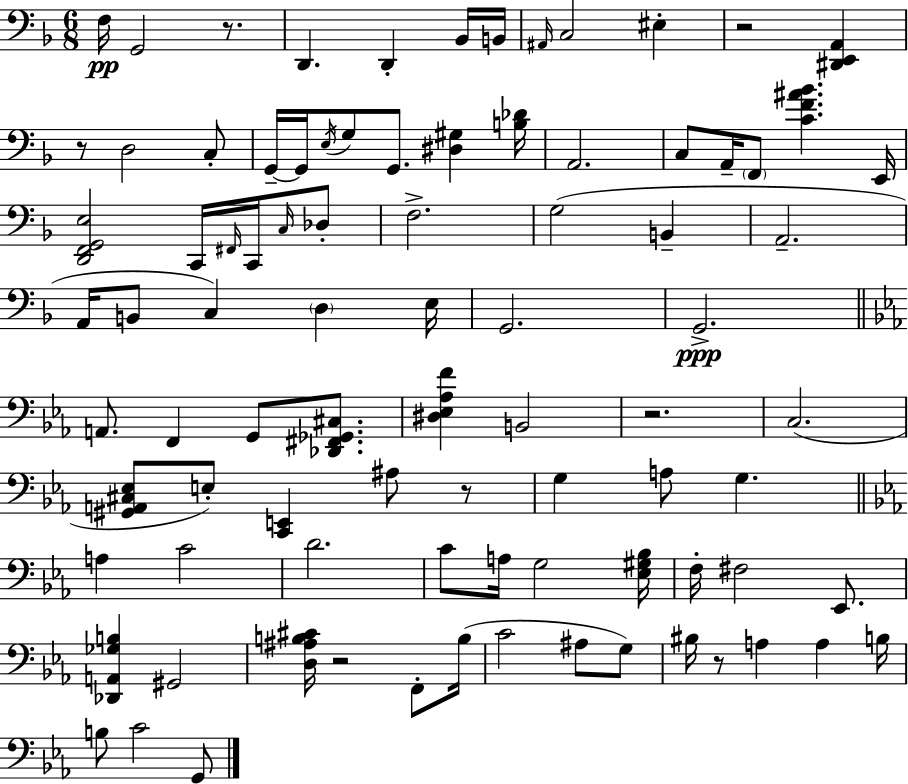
{
  \clef bass
  \numericTimeSignature
  \time 6/8
  \key f \major
  f16\pp g,2 r8. | d,4. d,4-. bes,16 b,16 | \grace { ais,16 } c2 eis4-. | r2 <dis, e, a,>4 | \break r8 d2 c8-. | g,16--~ g,16 \acciaccatura { e16 } g8 g,8. <dis gis>4 <b des'>16 | a,2. | c8 a,16-- \parenthesize f,8 <c' f' ais' bes'>4. e,16 | \break <d, f, g, e>2 c,16 \grace { fis,16 } c,16 \grace { c16 } des8-. | f2.-> | g2( b,4-- | a,2.-- | \break a,16 b,8 c4) \parenthesize d4 e16 | g,2. | g,2.->\ppp | \bar "||" \break \key c \minor a,8. f,4 g,8 <des, fis, ges, cis>8. | <dis ees aes f'>4 b,2 | r2. | c2.( | \break <gis, a, cis ees>8 e8-.) <c, e,>4 ais8 r8 | g4 a8 g4. | \bar "||" \break \key c \minor a4 c'2 | d'2. | c'8 a16 g2 <ees gis bes>16 | f16-. fis2 ees,8. | \break <des, a, ges b>4 gis,2 | <d ais b cis'>16 r2 f,8-. b16( | c'2 ais8 g8) | bis16 r8 a4 a4 b16 | \break b8 c'2 g,8 | \bar "|."
}